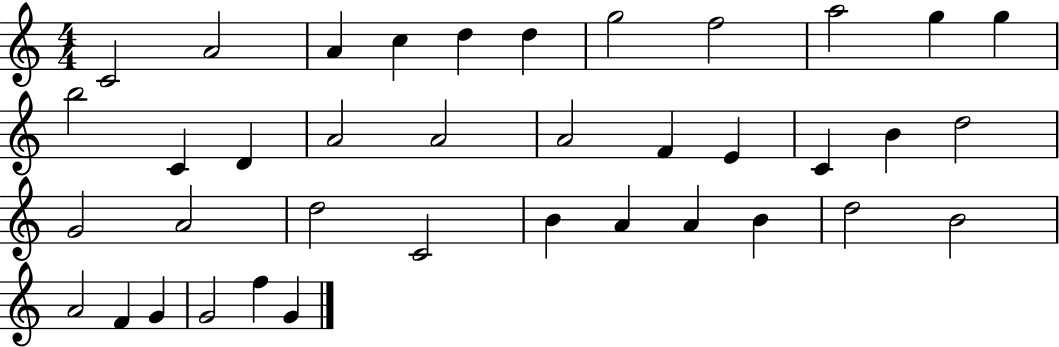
{
  \clef treble
  \numericTimeSignature
  \time 4/4
  \key c \major
  c'2 a'2 | a'4 c''4 d''4 d''4 | g''2 f''2 | a''2 g''4 g''4 | \break b''2 c'4 d'4 | a'2 a'2 | a'2 f'4 e'4 | c'4 b'4 d''2 | \break g'2 a'2 | d''2 c'2 | b'4 a'4 a'4 b'4 | d''2 b'2 | \break a'2 f'4 g'4 | g'2 f''4 g'4 | \bar "|."
}